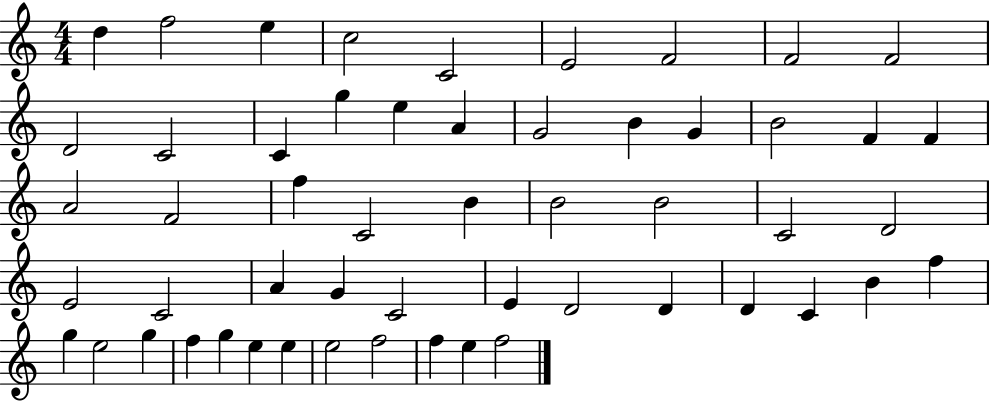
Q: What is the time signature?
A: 4/4